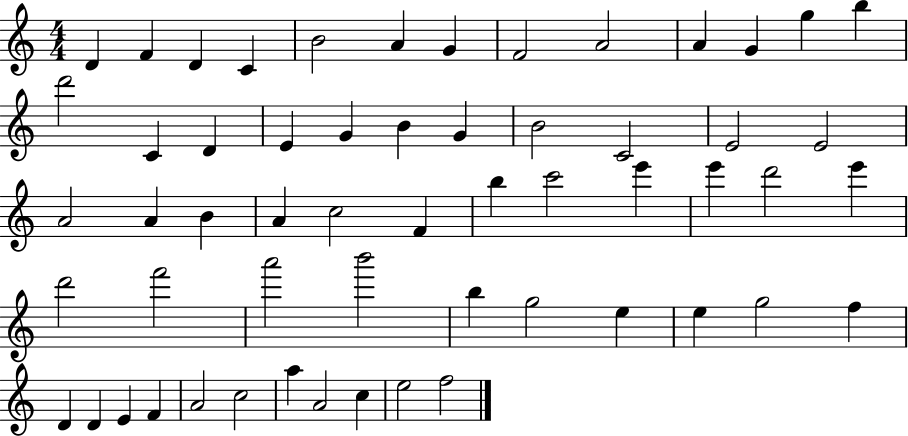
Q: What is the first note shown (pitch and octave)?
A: D4